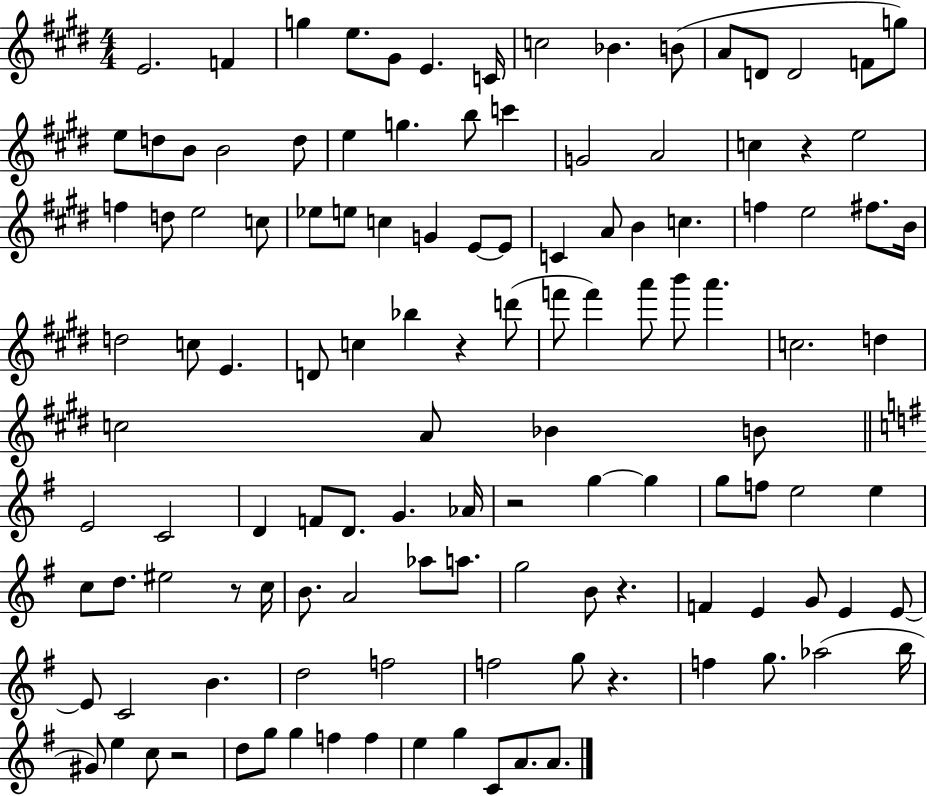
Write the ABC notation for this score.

X:1
T:
M:4/4
L:1/8
K:E
E6 =F2 | =g2 e3/2 ^G E3 =C/2 | =c4 _B3 (=B | A =D =D4 =F =g) |
e =d B B4 =d | e2 =g3 b =c'2 | =G4 A4 | =c2 z2 e4 |
=f2 =d e4 =c | _e =e =c2 =G2 =E- =E | =C2 A B2 =c3 | =f2 e4 ^f3/2 B/2 |
=d4 =c E3 | =D =c2 _b2 z2 (=d' | =f' =f'2) a' b' a'3 | =c6 =d2 |
=c4 A _B2 =B ||
K:Em
E4 C4 | D2 =F D3/2 G3 _A/2 | z4 g2- g2 | g =f e4 e2 |
c d3/2 ^e4 z c/2 | B3/2 A4 _a =a3/2 | g4 B z3 | =F2 E2 G E2 E- |
E C4 B3 | d4 =f4 | =f4 g z3 | =f2 g3/2 (_a4 b/2 |
^G) e2 c z4 | d g g2 =f2 =f2 | e2 g2 C A3/2 A3/2 |]